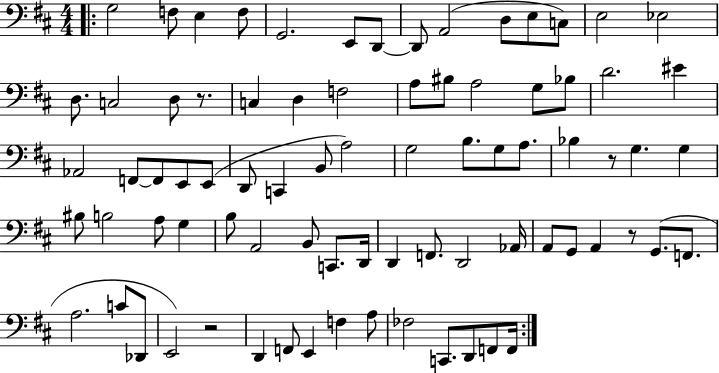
G3/h F3/e E3/q F3/e G2/h. E2/e D2/e D2/e A2/h D3/e E3/e C3/e E3/h Eb3/h D3/e. C3/h D3/e R/e. C3/q D3/q F3/h A3/e B#3/e A3/h G3/e Bb3/e D4/h. E#4/q Ab2/h F2/e F2/e E2/e E2/e D2/e C2/q B2/e A3/h G3/h B3/e. G3/e A3/e. Bb3/q R/e G3/q. G3/q B#3/e B3/h A3/e G3/q B3/e A2/h B2/e C2/e. D2/s D2/q F2/e. D2/h Ab2/s A2/e G2/e A2/q R/e G2/e. F2/e. A3/h. C4/e Db2/e E2/h R/h D2/q F2/e E2/q F3/q A3/e Fb3/h C2/e. D2/e F2/e F2/s